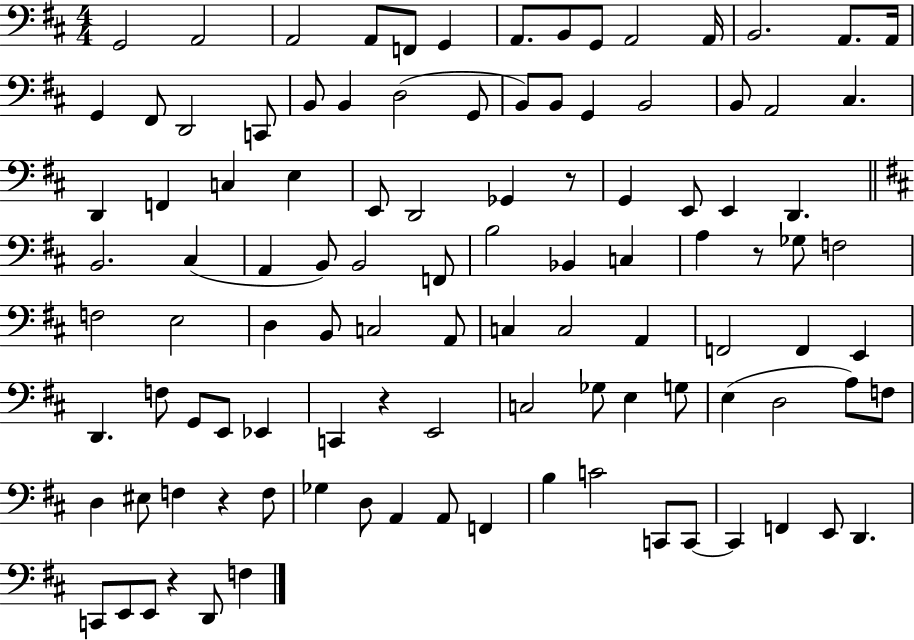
{
  \clef bass
  \numericTimeSignature
  \time 4/4
  \key d \major
  g,2 a,2 | a,2 a,8 f,8 g,4 | a,8. b,8 g,8 a,2 a,16 | b,2. a,8. a,16 | \break g,4 fis,8 d,2 c,8 | b,8 b,4 d2( g,8 | b,8) b,8 g,4 b,2 | b,8 a,2 cis4. | \break d,4 f,4 c4 e4 | e,8 d,2 ges,4 r8 | g,4 e,8 e,4 d,4. | \bar "||" \break \key d \major b,2. cis4( | a,4 b,8) b,2 f,8 | b2 bes,4 c4 | a4 r8 ges8 f2 | \break f2 e2 | d4 b,8 c2 a,8 | c4 c2 a,4 | f,2 f,4 e,4 | \break d,4. f8 g,8 e,8 ees,4 | c,4 r4 e,2 | c2 ges8 e4 g8 | e4( d2 a8) f8 | \break d4 eis8 f4 r4 f8 | ges4 d8 a,4 a,8 f,4 | b4 c'2 c,8 c,8~ | c,4 f,4 e,8 d,4. | \break c,8 e,8 e,8 r4 d,8 f4 | \bar "|."
}